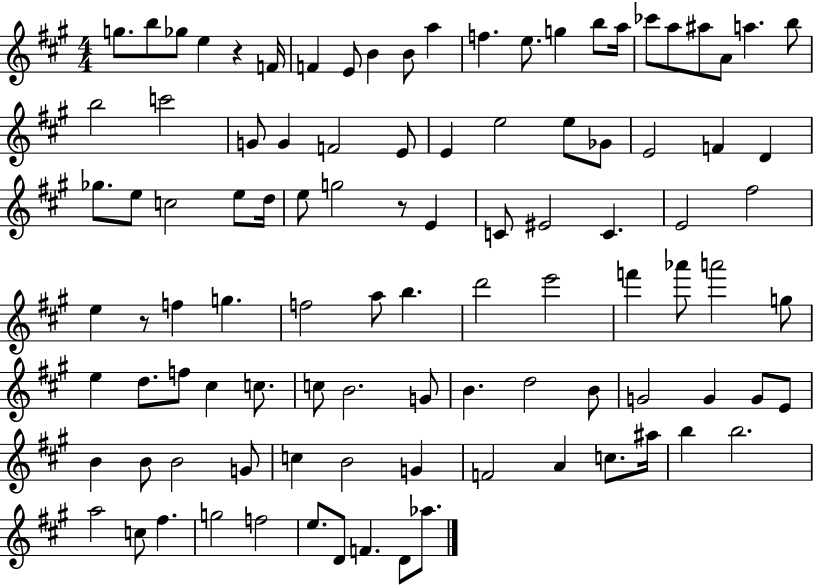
{
  \clef treble
  \numericTimeSignature
  \time 4/4
  \key a \major
  g''8. b''8 ges''8 e''4 r4 f'16 | f'4 e'8 b'4 b'8 a''4 | f''4. e''8. g''4 b''8 a''16 | ces'''8 a''8 ais''8 a'8 a''4. b''8 | \break b''2 c'''2 | g'8 g'4 f'2 e'8 | e'4 e''2 e''8 ges'8 | e'2 f'4 d'4 | \break ges''8. e''8 c''2 e''8 d''16 | e''8 g''2 r8 e'4 | c'8 eis'2 c'4. | e'2 fis''2 | \break e''4 r8 f''4 g''4. | f''2 a''8 b''4. | d'''2 e'''2 | f'''4 aes'''8 a'''2 g''8 | \break e''4 d''8. f''8 cis''4 c''8. | c''8 b'2. g'8 | b'4. d''2 b'8 | g'2 g'4 g'8 e'8 | \break b'4 b'8 b'2 g'8 | c''4 b'2 g'4 | f'2 a'4 c''8. ais''16 | b''4 b''2. | \break a''2 c''8 fis''4. | g''2 f''2 | e''8. d'8 f'4. d'8 aes''8. | \bar "|."
}